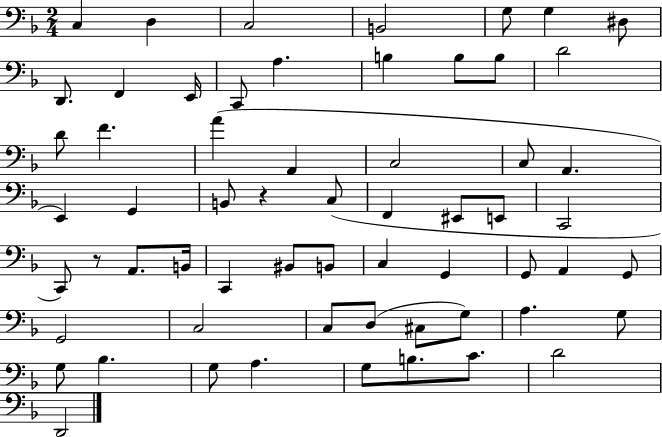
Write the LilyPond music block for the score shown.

{
  \clef bass
  \numericTimeSignature
  \time 2/4
  \key f \major
  c4 d4 | c2 | b,2 | g8 g4 dis8 | \break d,8. f,4 e,16 | c,8 a4. | b4 b8 b8 | d'2 | \break d'8 f'4. | a'4( a,4 | c2 | c8 a,4. | \break e,4) g,4 | b,8 r4 c8( | f,4 eis,8 e,8 | c,2 | \break c,8) r8 a,8. b,16 | c,4 bis,8 b,8 | c4 g,4 | g,8 a,4 g,8 | \break g,2 | c2 | c8 d8( cis8 g8) | a4. g8 | \break g8 bes4. | g8 a4. | g8 b8. c'8. | d'2 | \break d,2 | \bar "|."
}